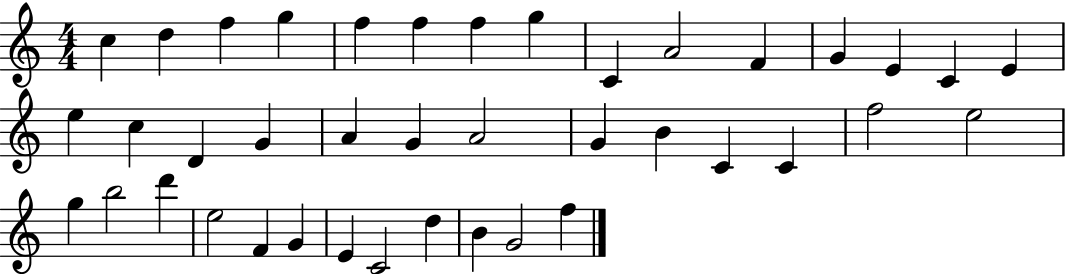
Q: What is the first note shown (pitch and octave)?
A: C5